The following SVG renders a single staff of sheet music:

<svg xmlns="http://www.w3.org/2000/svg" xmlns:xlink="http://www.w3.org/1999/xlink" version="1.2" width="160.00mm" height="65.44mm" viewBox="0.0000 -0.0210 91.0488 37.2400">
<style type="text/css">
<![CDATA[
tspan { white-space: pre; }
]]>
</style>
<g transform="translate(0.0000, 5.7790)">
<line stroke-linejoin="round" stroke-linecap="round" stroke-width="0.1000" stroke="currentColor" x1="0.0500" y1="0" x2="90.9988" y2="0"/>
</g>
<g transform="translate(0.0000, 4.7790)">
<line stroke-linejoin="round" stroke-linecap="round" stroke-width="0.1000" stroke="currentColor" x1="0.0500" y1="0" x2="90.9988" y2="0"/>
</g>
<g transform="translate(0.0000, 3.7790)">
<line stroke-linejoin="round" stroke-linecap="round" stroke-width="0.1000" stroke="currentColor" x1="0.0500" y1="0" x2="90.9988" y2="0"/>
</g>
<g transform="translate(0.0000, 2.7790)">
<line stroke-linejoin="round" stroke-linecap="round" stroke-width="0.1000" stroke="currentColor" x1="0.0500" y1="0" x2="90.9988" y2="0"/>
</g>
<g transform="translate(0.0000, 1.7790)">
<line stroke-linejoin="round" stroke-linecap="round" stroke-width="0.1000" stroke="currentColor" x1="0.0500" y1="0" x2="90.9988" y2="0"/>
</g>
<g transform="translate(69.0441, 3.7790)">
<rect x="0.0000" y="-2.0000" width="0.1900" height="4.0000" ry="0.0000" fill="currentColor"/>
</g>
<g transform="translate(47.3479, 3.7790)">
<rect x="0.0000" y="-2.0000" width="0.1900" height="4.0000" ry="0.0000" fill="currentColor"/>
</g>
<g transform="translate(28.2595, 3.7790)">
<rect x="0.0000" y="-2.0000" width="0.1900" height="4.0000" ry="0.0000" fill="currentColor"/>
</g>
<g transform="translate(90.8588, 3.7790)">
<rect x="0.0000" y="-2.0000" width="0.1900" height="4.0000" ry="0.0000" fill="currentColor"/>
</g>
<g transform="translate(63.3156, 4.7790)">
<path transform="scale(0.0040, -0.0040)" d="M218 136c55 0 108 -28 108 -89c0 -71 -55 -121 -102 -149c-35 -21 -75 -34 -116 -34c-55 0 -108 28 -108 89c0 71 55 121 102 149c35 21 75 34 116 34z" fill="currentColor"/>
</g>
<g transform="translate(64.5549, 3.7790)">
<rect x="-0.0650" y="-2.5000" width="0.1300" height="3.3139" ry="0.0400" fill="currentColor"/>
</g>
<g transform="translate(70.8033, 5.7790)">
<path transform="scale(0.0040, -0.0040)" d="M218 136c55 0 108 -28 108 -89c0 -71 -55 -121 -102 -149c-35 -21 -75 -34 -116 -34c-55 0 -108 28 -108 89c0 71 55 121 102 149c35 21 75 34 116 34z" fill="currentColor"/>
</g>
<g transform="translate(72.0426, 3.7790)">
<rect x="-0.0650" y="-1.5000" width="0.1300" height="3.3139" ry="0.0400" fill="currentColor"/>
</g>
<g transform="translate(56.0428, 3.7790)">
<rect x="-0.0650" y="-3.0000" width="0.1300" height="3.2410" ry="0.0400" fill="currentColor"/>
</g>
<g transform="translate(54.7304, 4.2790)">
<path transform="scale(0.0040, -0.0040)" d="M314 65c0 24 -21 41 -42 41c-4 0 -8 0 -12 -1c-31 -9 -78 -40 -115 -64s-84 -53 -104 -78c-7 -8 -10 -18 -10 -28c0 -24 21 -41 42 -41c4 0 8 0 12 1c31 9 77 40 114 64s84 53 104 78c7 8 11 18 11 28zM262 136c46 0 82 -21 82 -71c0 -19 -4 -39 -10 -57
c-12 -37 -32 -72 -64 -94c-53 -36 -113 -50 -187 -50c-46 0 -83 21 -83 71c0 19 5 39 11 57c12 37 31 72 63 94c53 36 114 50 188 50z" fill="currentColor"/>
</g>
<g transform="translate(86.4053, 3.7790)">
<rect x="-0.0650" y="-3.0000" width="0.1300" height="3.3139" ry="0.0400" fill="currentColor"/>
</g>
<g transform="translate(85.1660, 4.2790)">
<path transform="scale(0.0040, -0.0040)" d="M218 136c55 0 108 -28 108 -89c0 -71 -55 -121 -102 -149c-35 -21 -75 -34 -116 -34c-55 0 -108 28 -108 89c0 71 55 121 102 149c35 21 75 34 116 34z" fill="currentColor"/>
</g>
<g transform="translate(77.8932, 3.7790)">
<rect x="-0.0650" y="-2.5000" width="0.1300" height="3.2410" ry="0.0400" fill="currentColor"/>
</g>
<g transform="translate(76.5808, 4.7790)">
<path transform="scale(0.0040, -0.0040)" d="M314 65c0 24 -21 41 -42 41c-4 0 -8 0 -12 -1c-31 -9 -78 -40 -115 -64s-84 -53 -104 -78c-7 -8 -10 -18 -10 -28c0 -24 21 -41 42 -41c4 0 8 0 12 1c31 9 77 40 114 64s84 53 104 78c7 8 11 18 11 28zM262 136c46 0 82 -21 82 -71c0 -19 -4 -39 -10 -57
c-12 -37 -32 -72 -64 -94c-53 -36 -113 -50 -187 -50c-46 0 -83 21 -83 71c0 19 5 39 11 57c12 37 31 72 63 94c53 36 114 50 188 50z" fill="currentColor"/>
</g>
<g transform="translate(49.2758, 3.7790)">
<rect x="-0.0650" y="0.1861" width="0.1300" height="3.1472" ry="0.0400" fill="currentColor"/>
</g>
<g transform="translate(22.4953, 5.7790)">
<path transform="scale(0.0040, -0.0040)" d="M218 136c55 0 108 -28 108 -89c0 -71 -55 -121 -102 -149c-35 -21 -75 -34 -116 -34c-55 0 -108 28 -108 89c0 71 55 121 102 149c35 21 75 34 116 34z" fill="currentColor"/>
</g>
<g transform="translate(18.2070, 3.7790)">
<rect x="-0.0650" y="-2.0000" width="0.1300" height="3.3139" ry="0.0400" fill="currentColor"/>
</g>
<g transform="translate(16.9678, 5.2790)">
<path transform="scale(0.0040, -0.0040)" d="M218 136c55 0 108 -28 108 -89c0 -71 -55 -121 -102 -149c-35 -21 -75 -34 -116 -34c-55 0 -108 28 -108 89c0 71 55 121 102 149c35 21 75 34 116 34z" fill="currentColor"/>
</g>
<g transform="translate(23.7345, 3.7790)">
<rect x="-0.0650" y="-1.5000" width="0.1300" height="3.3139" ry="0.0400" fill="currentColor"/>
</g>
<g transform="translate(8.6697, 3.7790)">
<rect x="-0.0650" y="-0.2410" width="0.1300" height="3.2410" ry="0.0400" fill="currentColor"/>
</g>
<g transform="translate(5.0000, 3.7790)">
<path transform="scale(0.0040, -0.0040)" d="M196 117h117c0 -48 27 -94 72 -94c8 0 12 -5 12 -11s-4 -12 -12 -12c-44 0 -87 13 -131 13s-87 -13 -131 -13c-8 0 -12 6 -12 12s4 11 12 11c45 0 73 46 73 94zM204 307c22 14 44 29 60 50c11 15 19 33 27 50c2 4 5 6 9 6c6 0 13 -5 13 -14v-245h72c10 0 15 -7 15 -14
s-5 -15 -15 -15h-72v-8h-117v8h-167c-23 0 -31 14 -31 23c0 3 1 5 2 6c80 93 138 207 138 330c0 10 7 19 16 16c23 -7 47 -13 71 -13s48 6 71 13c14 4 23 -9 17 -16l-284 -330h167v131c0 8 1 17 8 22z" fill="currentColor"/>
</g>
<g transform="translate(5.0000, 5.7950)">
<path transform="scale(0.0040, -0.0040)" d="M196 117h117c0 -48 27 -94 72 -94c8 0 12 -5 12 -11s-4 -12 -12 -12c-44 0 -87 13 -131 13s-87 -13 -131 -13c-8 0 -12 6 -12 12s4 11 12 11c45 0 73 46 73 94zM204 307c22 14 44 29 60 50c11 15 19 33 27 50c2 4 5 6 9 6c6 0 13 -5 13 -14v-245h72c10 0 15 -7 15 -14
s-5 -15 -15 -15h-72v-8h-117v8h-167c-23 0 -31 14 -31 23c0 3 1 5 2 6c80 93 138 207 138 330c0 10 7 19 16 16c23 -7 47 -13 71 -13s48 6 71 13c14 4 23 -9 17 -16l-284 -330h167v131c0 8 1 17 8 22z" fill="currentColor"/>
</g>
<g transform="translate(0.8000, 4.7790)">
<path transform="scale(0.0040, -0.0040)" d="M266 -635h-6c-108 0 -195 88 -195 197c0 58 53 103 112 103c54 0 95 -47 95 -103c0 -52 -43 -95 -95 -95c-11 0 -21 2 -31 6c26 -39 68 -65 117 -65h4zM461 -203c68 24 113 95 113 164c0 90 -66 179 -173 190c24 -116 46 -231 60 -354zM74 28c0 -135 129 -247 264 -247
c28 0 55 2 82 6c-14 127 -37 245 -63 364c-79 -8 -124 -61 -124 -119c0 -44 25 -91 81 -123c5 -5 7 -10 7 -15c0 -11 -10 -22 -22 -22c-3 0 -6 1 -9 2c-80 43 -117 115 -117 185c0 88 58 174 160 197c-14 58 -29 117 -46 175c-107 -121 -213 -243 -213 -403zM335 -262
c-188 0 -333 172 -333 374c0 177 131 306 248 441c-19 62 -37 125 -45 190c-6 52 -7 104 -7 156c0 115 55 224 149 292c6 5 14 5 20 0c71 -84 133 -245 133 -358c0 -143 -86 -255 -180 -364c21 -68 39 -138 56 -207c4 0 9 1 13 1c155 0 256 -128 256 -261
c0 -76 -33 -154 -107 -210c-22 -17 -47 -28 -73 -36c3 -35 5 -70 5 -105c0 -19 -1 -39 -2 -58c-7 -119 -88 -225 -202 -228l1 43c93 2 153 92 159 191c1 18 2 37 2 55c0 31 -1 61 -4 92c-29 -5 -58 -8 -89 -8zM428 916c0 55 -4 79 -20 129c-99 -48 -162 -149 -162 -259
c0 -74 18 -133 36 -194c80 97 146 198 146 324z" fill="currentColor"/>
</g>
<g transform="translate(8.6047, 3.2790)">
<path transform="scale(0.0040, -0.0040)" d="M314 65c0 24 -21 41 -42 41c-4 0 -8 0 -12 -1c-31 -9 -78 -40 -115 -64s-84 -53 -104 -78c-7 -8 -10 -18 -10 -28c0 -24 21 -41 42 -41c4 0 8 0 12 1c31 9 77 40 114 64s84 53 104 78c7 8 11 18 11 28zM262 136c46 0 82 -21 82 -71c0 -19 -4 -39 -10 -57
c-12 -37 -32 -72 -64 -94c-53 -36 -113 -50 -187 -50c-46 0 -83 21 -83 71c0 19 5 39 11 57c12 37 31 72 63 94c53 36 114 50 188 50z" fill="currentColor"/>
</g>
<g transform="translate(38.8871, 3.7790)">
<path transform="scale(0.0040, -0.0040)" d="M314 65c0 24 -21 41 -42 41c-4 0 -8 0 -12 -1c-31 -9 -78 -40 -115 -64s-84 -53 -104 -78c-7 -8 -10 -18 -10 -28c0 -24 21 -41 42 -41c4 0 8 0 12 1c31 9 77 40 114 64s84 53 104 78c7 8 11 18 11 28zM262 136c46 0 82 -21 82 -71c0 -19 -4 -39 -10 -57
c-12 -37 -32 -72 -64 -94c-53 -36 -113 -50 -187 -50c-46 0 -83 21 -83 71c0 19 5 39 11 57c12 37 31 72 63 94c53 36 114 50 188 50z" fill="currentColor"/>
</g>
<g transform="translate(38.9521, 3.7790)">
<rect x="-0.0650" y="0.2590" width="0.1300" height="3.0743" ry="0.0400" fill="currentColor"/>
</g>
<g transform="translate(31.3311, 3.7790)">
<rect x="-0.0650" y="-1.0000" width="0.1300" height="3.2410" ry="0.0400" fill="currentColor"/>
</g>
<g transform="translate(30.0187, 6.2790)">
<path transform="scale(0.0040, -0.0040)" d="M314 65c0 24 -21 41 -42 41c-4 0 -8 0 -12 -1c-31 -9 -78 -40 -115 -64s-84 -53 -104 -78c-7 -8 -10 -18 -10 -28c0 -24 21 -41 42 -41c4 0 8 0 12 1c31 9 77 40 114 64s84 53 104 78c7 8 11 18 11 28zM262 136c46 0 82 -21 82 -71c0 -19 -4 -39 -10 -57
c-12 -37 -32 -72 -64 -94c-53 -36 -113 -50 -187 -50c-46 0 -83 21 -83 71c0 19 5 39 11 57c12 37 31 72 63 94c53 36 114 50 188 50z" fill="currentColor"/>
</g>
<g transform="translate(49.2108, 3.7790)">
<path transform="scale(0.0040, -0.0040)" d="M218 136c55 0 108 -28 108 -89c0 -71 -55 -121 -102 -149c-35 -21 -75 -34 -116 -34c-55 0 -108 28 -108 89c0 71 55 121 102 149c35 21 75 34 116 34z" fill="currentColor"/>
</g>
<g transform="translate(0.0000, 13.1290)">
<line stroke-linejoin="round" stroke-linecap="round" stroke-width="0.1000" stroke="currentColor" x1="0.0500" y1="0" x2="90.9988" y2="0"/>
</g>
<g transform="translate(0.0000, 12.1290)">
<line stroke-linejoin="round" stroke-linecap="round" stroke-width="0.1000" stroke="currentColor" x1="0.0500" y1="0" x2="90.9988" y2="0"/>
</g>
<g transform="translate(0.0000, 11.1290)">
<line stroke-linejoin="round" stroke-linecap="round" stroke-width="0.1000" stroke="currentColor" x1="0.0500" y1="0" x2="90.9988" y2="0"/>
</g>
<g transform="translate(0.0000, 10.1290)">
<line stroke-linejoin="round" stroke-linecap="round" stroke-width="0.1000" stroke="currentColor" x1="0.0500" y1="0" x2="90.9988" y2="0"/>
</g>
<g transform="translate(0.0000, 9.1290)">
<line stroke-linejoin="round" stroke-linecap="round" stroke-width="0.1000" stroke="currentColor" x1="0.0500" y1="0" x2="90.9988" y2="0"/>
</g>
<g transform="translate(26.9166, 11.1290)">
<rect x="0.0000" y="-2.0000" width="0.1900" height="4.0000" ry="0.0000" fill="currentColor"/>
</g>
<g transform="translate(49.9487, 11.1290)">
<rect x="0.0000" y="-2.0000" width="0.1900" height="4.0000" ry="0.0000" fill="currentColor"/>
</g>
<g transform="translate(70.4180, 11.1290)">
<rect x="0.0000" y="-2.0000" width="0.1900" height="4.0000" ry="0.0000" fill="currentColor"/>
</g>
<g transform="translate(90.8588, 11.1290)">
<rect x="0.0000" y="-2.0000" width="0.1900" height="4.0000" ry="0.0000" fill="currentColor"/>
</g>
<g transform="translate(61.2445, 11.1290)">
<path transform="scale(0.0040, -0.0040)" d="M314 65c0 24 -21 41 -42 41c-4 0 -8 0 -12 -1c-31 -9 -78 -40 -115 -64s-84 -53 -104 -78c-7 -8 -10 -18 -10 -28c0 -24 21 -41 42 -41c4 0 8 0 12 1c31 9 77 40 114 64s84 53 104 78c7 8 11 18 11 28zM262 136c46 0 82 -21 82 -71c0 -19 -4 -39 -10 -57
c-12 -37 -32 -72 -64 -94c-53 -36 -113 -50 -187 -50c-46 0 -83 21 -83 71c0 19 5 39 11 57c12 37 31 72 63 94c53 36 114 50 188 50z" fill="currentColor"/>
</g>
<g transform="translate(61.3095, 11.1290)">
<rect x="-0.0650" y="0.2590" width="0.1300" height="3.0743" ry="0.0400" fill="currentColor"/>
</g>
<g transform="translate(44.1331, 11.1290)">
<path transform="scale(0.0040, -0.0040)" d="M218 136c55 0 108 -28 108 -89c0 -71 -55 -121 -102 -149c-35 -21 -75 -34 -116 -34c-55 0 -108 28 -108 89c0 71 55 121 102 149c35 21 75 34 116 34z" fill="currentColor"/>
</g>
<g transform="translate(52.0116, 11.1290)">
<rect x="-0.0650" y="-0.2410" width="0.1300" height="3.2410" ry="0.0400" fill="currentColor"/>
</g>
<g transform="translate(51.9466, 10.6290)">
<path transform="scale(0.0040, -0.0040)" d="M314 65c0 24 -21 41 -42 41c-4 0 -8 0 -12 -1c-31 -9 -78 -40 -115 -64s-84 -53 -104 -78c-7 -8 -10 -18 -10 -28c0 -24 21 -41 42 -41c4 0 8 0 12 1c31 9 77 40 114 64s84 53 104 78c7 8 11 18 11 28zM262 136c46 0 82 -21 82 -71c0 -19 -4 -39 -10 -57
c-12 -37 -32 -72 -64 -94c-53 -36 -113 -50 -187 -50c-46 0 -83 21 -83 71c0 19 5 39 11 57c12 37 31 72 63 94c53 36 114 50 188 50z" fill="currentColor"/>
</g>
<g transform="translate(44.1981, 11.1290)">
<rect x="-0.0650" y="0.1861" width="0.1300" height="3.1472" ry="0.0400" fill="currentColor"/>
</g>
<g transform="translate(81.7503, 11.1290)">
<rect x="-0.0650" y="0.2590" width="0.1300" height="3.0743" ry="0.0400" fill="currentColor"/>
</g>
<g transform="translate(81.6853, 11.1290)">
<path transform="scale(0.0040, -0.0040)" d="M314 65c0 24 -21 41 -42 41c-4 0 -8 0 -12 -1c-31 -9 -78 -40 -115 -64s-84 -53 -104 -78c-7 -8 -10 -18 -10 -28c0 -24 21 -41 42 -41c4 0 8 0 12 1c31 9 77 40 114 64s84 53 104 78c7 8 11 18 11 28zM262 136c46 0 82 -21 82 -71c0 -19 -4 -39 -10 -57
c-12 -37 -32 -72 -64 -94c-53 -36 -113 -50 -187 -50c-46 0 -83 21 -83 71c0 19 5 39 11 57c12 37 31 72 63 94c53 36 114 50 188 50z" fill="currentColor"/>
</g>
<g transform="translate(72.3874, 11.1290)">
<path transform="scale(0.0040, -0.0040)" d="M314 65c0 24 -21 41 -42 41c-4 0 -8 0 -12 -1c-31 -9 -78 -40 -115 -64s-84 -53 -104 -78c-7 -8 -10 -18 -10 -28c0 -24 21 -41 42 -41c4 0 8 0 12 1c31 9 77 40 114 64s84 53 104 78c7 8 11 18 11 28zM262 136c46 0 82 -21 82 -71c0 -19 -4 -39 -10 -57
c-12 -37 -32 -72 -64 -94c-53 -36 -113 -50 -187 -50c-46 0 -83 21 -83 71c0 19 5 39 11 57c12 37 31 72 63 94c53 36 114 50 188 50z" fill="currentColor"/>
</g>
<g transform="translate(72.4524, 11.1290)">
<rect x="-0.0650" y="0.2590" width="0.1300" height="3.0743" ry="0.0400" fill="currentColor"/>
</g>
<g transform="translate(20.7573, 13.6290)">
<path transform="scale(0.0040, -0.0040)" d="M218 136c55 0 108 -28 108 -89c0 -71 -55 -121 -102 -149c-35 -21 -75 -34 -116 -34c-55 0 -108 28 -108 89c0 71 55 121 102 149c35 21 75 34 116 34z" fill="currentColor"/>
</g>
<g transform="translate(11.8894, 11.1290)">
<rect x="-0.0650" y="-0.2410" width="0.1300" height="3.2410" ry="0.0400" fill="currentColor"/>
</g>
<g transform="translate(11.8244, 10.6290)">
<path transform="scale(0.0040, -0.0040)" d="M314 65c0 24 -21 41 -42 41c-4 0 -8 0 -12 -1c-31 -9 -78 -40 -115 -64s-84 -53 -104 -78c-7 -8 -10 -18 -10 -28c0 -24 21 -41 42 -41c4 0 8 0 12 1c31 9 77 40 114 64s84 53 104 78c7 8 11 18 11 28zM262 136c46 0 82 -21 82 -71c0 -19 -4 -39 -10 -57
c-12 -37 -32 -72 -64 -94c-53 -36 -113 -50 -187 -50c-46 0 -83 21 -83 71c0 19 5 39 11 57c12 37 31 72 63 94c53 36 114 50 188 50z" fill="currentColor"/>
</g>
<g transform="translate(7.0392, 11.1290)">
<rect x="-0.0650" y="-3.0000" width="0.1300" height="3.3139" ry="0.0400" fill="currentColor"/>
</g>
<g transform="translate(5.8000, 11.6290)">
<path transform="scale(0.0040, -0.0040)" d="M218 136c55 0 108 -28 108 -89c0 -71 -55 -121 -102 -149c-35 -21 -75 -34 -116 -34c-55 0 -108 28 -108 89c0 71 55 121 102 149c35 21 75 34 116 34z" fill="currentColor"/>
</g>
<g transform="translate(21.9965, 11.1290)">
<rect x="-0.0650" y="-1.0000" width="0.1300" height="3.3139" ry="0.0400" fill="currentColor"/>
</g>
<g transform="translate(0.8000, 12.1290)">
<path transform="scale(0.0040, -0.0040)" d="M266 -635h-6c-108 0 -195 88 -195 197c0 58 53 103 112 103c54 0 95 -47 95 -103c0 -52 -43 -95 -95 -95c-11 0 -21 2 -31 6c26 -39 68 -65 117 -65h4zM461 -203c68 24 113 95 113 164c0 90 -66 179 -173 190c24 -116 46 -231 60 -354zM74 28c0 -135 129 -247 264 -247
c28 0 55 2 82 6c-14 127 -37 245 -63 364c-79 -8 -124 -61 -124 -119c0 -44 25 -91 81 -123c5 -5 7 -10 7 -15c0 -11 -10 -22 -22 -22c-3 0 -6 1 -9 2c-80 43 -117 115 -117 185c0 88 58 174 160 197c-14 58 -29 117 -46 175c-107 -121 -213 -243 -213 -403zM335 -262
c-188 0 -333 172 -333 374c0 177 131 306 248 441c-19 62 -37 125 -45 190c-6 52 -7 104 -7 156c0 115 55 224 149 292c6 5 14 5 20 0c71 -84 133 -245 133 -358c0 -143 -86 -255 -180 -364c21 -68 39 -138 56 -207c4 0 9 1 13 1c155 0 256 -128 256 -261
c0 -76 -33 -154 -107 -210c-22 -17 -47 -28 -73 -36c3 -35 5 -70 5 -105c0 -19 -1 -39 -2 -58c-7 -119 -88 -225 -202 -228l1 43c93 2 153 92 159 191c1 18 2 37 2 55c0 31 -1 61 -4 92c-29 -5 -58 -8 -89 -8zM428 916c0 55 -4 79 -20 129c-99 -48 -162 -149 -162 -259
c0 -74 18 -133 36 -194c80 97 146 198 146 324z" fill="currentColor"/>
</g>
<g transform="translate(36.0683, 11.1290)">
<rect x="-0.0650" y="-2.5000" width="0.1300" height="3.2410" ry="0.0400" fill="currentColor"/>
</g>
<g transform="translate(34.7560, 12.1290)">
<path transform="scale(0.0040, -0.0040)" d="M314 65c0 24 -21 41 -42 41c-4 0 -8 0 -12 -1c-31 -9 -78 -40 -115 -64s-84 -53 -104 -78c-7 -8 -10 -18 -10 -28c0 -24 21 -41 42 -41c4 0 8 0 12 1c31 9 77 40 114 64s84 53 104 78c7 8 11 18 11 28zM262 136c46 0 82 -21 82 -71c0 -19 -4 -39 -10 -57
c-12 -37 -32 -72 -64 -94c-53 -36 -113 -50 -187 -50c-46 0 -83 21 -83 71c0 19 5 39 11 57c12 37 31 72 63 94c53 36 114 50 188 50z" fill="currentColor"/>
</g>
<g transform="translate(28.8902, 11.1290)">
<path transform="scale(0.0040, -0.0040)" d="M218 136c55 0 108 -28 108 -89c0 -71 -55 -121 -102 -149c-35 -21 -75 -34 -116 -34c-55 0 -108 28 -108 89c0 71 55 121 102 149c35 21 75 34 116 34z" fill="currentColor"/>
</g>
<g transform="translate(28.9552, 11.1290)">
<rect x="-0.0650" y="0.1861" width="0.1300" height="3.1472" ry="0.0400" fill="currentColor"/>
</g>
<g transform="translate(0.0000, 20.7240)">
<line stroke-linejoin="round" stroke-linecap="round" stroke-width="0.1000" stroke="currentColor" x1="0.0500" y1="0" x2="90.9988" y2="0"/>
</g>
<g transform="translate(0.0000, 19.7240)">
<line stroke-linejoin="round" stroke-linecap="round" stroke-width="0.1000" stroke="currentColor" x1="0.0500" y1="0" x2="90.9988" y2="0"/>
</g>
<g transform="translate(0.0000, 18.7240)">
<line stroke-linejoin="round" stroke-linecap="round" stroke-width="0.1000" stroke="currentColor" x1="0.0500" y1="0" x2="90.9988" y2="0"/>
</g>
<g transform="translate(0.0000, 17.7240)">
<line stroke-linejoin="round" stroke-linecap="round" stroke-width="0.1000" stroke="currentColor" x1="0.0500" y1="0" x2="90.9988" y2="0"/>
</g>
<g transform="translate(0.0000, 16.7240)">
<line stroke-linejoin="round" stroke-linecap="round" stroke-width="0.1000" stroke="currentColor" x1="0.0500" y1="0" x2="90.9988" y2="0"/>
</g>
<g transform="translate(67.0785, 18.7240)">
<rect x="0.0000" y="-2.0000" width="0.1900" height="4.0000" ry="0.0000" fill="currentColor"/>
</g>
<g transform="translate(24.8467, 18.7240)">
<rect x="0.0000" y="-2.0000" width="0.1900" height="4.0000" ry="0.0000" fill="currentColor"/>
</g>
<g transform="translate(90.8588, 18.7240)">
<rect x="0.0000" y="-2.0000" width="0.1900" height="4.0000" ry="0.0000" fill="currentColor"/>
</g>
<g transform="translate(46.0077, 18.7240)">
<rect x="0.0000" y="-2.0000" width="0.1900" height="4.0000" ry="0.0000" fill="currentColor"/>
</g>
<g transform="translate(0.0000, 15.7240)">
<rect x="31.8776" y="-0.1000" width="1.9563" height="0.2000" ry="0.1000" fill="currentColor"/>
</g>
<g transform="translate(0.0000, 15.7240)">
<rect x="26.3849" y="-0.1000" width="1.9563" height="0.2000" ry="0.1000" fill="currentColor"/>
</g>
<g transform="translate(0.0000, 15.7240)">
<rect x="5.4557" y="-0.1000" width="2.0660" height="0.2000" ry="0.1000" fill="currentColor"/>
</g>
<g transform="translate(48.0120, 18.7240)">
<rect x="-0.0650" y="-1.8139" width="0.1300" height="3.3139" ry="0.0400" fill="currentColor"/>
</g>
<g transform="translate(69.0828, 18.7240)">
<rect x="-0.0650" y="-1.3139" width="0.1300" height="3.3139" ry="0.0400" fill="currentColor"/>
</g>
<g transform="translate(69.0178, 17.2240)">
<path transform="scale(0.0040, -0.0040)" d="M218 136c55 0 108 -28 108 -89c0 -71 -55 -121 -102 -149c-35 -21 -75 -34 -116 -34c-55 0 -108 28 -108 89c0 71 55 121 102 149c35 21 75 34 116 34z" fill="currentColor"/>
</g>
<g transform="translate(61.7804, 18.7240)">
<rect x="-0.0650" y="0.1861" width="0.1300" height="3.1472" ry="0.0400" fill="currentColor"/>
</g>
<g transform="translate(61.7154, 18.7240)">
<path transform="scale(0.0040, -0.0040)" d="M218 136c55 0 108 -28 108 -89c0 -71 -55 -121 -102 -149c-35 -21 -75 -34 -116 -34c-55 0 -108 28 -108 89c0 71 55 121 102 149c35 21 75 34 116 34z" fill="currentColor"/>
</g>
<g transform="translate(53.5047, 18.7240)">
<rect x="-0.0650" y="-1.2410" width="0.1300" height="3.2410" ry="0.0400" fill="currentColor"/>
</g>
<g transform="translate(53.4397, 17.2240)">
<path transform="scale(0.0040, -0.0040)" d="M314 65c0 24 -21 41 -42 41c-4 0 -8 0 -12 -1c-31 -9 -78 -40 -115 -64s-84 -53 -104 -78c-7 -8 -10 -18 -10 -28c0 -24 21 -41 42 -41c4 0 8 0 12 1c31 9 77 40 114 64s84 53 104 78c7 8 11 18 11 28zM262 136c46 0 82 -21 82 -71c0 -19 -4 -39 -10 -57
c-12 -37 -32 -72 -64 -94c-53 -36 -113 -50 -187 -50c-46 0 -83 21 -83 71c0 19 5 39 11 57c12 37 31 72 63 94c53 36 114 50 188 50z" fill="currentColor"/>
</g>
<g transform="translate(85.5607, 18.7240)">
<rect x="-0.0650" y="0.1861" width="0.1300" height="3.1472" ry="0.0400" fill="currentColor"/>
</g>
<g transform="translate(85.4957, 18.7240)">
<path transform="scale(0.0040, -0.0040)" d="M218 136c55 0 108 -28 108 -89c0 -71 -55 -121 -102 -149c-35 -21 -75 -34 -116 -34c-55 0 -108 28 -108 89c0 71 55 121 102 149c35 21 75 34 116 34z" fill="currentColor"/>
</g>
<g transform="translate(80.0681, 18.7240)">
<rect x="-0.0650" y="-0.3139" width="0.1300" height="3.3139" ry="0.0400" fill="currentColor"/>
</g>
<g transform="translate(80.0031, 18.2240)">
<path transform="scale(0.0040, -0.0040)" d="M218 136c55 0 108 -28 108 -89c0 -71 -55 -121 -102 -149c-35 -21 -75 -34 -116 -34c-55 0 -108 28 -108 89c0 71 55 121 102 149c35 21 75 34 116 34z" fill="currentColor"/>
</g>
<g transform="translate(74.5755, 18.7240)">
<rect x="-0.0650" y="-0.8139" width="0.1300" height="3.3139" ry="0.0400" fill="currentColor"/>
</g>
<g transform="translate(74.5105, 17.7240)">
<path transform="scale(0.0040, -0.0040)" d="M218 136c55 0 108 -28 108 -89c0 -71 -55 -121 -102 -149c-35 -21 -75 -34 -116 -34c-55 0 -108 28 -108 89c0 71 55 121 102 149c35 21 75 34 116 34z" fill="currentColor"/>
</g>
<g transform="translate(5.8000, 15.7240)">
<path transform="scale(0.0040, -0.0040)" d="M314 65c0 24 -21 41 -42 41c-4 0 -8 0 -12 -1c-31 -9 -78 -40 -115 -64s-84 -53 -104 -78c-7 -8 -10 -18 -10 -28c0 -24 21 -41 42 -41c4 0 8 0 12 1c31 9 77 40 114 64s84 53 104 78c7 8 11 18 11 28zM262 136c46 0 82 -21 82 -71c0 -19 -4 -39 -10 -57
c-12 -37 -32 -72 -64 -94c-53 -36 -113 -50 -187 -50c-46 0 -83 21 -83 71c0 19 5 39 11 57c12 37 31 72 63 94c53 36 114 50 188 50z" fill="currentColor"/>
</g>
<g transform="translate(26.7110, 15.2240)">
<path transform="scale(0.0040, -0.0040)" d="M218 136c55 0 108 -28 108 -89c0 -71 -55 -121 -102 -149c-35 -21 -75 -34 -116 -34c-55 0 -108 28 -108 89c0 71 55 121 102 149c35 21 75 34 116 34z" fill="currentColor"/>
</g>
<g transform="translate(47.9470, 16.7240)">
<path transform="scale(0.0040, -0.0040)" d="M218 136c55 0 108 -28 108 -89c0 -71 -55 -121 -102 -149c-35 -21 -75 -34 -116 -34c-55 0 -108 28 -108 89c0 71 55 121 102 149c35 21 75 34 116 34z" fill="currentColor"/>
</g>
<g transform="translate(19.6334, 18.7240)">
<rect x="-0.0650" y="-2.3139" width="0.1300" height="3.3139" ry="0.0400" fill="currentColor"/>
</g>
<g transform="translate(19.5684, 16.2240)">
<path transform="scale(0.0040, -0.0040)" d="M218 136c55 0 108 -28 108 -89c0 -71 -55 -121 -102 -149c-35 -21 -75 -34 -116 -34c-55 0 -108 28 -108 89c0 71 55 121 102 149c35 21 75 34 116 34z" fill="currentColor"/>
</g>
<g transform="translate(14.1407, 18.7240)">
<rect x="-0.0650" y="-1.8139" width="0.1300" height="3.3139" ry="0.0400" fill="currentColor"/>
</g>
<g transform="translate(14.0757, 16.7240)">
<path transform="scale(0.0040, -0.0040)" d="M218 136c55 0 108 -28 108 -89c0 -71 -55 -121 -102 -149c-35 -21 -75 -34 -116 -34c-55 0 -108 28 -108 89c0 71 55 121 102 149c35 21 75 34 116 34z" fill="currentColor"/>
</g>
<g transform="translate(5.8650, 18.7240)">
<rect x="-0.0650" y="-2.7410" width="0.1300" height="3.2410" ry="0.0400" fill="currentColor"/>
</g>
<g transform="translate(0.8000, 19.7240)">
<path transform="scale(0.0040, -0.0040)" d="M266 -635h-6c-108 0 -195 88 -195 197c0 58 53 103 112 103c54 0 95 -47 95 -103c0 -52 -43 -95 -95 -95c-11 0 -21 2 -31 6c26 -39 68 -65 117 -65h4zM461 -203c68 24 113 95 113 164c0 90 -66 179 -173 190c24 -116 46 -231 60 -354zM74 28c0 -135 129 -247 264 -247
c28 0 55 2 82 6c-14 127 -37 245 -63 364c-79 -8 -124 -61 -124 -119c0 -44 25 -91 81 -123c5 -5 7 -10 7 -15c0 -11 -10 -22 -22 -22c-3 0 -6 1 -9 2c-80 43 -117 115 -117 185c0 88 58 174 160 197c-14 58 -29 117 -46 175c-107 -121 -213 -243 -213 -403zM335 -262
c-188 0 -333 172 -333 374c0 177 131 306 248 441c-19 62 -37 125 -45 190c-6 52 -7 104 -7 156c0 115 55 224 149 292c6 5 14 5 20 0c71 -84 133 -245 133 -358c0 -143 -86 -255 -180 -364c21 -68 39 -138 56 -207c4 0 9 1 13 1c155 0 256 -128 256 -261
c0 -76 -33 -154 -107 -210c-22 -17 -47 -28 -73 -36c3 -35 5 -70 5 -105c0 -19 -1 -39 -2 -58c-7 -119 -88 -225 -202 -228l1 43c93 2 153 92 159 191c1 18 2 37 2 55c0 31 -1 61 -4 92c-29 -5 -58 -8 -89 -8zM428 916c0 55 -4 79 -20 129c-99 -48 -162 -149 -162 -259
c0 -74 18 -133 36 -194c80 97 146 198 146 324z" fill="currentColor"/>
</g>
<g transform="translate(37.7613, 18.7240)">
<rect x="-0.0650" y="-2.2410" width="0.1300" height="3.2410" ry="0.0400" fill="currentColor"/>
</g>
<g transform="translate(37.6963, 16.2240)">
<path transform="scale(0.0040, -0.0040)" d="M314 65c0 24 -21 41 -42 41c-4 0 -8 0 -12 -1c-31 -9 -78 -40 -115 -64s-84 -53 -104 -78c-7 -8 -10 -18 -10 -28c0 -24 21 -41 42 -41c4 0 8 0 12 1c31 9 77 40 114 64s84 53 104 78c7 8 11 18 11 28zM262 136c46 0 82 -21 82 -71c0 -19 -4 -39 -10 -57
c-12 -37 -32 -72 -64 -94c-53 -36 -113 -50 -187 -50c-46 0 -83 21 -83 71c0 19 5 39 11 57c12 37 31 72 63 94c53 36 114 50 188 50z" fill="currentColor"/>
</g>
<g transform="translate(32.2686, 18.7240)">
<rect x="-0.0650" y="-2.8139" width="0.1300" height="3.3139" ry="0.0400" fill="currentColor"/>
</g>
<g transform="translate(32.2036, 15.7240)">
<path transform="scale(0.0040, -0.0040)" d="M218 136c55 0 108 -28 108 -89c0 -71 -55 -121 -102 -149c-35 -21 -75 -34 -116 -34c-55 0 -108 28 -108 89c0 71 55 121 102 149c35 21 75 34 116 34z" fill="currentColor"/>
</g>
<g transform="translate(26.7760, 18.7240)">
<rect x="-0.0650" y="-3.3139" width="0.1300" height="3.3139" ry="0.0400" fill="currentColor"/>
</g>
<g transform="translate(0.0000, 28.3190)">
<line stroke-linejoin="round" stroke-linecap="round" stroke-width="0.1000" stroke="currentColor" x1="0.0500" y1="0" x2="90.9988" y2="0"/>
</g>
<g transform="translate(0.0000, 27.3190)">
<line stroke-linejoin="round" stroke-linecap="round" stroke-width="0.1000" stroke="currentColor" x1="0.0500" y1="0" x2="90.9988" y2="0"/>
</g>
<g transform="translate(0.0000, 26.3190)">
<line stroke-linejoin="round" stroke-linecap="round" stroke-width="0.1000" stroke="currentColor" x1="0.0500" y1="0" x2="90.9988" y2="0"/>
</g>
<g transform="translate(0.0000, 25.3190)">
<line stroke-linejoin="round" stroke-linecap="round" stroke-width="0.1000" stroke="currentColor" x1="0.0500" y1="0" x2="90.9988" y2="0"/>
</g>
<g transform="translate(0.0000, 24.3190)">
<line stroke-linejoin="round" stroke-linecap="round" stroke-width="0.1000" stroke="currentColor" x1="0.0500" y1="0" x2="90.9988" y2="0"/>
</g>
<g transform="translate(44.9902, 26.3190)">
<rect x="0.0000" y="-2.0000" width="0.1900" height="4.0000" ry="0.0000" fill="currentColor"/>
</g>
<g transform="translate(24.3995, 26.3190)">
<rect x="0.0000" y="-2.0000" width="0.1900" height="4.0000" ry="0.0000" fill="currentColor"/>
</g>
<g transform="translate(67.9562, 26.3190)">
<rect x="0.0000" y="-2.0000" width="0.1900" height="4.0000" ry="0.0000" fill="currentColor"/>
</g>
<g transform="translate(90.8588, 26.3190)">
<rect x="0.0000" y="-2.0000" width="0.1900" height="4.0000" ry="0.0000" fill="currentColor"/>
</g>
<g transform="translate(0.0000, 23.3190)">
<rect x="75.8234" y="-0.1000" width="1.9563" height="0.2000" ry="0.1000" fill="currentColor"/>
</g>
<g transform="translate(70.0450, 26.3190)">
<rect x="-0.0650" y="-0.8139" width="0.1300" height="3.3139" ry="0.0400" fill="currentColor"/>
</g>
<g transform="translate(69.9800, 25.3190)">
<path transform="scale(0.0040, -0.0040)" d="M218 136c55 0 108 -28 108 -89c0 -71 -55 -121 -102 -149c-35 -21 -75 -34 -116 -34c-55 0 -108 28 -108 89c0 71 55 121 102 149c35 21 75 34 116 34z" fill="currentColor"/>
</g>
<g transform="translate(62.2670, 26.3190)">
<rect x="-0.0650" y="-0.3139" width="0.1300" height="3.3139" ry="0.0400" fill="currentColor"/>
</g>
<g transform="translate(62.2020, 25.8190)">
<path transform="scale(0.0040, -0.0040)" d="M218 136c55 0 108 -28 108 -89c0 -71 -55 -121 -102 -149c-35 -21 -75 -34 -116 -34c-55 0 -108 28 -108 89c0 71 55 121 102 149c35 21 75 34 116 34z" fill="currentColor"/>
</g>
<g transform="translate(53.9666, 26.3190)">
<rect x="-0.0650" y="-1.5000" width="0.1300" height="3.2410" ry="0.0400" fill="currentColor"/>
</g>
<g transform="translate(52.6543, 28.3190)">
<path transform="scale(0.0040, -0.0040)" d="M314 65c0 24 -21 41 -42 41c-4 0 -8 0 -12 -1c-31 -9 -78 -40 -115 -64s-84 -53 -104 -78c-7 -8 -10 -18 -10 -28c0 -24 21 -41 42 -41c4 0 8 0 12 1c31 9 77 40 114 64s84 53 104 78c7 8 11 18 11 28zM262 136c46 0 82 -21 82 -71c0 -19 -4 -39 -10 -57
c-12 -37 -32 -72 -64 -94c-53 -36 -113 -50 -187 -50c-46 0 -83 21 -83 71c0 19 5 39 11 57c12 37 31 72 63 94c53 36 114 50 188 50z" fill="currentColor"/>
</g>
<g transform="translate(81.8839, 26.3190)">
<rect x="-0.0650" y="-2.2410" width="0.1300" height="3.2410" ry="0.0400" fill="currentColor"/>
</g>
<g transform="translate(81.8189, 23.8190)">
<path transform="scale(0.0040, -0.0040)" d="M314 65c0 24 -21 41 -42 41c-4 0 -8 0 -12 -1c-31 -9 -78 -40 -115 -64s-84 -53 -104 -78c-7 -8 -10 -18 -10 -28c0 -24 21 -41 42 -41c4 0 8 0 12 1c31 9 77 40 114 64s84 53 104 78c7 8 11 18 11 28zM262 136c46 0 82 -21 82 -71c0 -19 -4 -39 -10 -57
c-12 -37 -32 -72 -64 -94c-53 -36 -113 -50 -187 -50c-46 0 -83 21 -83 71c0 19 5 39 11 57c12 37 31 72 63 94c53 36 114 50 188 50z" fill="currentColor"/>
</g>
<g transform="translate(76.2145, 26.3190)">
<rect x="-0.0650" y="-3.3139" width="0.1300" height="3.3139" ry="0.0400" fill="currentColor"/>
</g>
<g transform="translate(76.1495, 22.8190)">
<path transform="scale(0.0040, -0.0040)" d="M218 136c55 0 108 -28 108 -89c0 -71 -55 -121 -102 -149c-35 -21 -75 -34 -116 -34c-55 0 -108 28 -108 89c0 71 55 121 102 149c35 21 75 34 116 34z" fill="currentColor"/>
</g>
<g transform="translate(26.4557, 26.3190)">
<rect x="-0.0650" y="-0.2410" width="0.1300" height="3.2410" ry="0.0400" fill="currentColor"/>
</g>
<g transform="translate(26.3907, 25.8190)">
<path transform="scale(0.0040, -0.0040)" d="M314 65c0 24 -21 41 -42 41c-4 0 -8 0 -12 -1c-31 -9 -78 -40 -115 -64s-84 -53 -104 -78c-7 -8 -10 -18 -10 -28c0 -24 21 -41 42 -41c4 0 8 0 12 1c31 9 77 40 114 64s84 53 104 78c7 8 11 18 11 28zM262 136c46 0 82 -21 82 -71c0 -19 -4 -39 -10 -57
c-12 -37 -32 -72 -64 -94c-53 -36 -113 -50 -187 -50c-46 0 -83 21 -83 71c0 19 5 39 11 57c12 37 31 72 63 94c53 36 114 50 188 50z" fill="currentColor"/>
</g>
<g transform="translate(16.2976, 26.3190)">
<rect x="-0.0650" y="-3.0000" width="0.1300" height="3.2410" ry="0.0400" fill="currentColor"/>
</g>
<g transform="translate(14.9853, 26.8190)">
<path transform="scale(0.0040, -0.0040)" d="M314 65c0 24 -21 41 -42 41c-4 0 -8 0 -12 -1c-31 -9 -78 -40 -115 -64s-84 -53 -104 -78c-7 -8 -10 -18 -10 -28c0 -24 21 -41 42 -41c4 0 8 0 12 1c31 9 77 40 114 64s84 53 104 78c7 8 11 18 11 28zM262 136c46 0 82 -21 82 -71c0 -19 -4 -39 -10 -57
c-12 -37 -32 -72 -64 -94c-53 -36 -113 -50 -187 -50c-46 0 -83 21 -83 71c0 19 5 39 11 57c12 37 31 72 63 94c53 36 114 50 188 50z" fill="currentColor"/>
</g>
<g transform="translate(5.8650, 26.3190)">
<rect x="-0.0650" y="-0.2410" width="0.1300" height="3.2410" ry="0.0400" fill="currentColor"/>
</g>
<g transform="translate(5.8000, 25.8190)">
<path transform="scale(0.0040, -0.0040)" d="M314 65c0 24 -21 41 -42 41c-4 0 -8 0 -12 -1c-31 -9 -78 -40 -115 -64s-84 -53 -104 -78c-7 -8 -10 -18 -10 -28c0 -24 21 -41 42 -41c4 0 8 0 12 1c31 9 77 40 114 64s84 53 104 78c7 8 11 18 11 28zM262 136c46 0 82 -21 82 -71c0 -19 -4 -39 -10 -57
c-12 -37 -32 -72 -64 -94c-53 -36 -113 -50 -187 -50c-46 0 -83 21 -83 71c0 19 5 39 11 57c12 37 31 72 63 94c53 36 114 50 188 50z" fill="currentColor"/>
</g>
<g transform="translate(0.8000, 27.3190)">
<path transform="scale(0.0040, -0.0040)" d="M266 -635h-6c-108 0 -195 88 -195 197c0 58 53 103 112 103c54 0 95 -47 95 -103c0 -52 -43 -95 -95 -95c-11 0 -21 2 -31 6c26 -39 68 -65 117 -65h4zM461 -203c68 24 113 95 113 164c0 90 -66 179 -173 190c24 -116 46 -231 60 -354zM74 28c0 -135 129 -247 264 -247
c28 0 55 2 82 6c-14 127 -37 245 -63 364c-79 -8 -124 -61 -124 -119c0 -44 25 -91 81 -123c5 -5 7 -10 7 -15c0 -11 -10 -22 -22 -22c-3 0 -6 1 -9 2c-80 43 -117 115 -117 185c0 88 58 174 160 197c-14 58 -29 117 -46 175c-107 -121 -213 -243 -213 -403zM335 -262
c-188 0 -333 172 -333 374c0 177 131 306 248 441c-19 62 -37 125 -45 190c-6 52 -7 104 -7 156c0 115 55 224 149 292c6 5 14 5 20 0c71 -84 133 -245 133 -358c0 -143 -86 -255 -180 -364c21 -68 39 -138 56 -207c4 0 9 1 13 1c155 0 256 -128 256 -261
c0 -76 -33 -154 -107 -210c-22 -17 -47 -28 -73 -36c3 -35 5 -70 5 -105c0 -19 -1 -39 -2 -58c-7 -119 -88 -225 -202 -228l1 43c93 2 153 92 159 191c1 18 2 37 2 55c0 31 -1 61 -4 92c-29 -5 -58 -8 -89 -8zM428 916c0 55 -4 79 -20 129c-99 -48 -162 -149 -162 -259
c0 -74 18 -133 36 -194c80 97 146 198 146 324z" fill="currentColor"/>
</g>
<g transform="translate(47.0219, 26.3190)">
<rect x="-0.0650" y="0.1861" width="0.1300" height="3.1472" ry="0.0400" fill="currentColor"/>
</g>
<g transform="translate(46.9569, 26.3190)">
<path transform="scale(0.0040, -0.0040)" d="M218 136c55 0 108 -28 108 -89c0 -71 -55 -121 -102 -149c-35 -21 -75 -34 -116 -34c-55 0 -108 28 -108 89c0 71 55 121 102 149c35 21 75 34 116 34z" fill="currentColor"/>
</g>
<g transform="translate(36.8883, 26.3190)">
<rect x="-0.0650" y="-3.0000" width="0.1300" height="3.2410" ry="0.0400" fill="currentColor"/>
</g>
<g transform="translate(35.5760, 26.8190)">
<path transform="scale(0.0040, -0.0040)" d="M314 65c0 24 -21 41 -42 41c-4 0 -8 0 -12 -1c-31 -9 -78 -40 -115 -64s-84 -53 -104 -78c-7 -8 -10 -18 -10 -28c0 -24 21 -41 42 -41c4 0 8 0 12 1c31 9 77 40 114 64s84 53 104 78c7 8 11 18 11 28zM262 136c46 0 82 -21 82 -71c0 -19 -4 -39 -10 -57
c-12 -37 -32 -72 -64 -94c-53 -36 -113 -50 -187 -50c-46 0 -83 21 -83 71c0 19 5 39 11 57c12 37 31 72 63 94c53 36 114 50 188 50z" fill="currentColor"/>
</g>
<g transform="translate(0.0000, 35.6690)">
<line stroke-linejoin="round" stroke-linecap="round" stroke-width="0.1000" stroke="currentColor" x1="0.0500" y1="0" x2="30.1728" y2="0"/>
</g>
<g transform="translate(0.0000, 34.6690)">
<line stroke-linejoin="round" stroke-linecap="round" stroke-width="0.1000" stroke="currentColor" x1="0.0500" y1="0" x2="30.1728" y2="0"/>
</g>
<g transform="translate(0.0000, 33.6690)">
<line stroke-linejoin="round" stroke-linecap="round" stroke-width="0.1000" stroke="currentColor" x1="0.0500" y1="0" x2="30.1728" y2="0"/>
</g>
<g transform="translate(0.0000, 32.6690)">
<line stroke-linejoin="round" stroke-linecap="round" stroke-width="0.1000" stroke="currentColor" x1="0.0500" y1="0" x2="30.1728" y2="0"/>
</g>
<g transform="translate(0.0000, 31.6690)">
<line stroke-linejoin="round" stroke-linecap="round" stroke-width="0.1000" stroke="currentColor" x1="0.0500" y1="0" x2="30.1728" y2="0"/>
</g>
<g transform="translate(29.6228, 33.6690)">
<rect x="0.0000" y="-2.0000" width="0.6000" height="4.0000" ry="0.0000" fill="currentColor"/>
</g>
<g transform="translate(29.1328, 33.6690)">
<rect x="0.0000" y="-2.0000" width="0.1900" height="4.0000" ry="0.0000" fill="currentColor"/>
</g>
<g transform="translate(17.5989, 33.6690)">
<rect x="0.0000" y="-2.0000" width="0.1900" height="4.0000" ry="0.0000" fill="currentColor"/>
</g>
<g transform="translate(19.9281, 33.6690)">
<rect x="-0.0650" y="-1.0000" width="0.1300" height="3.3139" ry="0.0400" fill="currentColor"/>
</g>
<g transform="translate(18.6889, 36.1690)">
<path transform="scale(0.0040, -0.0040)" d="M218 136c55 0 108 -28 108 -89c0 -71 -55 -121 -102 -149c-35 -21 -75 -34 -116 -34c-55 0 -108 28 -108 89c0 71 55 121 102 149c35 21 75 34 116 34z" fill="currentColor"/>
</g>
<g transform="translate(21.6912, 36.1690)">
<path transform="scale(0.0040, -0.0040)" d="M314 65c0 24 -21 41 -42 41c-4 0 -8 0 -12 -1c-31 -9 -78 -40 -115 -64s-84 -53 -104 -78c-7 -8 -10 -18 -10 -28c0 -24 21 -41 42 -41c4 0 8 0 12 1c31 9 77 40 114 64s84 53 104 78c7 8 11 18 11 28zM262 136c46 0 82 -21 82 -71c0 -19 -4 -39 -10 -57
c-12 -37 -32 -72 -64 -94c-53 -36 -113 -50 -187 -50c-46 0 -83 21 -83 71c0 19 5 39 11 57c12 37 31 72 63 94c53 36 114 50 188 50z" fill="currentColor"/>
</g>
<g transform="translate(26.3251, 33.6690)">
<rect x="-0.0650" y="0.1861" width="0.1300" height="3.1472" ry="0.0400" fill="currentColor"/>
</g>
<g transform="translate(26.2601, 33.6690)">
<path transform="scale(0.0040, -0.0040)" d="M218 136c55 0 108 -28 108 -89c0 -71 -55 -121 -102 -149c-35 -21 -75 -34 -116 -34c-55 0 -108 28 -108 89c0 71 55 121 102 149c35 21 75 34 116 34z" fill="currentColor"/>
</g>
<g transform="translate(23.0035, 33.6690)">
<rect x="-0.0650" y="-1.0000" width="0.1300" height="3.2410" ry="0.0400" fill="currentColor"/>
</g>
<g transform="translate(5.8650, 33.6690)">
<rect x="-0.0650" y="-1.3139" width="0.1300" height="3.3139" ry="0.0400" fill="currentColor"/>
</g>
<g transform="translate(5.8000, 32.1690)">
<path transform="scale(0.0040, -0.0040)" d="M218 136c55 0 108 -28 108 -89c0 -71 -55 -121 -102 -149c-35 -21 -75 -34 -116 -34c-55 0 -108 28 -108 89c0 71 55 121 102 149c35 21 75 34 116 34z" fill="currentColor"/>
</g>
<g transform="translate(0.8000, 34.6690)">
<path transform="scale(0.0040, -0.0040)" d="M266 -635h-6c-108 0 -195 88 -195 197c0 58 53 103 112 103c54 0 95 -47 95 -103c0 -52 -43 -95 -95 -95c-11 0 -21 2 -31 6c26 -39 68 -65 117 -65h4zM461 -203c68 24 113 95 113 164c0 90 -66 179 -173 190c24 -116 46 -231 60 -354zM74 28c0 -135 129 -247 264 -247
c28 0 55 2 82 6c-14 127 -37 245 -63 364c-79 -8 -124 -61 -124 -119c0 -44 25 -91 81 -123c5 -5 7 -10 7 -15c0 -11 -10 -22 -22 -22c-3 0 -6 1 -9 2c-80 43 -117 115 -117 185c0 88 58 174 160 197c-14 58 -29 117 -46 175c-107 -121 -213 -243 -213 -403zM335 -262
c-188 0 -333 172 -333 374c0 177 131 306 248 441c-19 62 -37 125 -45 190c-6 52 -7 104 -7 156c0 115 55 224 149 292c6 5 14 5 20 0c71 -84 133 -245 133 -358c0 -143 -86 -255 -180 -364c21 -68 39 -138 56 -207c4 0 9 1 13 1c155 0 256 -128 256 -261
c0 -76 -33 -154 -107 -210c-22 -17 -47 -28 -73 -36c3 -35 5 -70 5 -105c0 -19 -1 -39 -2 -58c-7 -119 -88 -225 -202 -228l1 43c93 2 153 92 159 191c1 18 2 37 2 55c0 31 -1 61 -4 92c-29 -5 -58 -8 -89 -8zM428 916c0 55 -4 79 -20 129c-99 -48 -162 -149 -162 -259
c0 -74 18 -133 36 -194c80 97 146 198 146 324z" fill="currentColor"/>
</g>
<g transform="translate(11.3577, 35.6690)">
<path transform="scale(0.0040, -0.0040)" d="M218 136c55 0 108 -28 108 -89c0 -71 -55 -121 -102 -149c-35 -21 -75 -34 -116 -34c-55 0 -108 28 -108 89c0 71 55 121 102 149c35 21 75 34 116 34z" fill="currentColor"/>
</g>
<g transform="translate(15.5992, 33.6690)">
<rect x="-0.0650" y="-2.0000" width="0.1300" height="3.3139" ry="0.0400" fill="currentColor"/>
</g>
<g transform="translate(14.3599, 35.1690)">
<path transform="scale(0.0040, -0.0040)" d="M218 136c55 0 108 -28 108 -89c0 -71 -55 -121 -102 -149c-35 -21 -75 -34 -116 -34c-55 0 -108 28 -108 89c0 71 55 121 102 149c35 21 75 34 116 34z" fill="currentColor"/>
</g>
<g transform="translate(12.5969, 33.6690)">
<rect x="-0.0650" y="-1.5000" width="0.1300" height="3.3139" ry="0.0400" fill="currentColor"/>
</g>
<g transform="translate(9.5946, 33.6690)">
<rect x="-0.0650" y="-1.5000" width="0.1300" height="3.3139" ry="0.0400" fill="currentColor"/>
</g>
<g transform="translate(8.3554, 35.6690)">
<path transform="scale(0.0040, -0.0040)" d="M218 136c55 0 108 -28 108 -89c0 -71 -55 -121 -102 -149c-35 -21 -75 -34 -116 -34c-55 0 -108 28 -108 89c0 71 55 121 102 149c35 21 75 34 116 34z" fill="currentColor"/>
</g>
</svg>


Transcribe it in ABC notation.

X:1
T:
M:4/4
L:1/8
K:C
c4 F2 E2 | D4 B4 | B2 A4 G2 | E2 G4 A2 |
A2 c4 D2 | B2 G4 B2 | c4 B4 | B4 B4 |
a4 f2 g2 | b2 a2 g4 | f2 e4 B2 | e2 d2 c2 B2 |
c4 A4 | c4 A4 | B2 E4 c2 | d2 b2 g4 |
e2 E2 E2 F2 | D2 D4 B2 |]